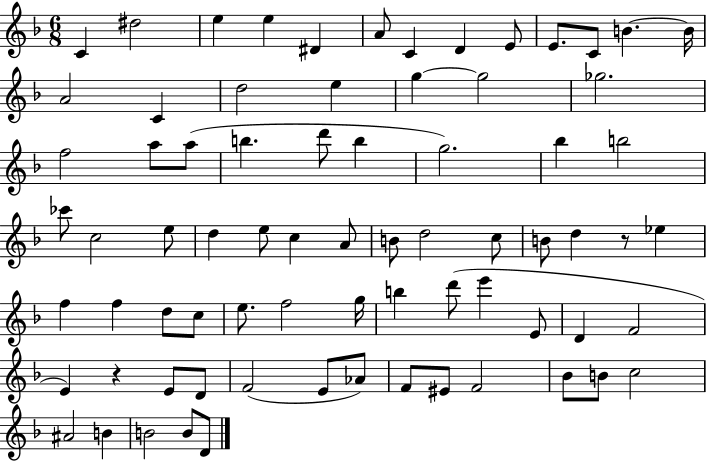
X:1
T:
M:6/8
L:1/8
K:F
C2 ^d4 | e2 e2 ^D2 | A C2 D2 E | E3/2 C =B3- =B/2 |
A4 C2 | d4 e2 | g2- g4 | _g6 |
f4 a (a | =b3 d' =b2 | g6) | b2 =b4 |
_c' =c4 e | d2 e c2 A | =B d4 c | =B d2 z _e2 |
f2 f2 d c | e3/2 f4 g/2 | =b2 (d' e'2 E | D2 F4 |
E2) z2 E D | (F4 E _A) | F ^E F4 | B =B c4 |
^A4 =B2 | =B4 =B D |]